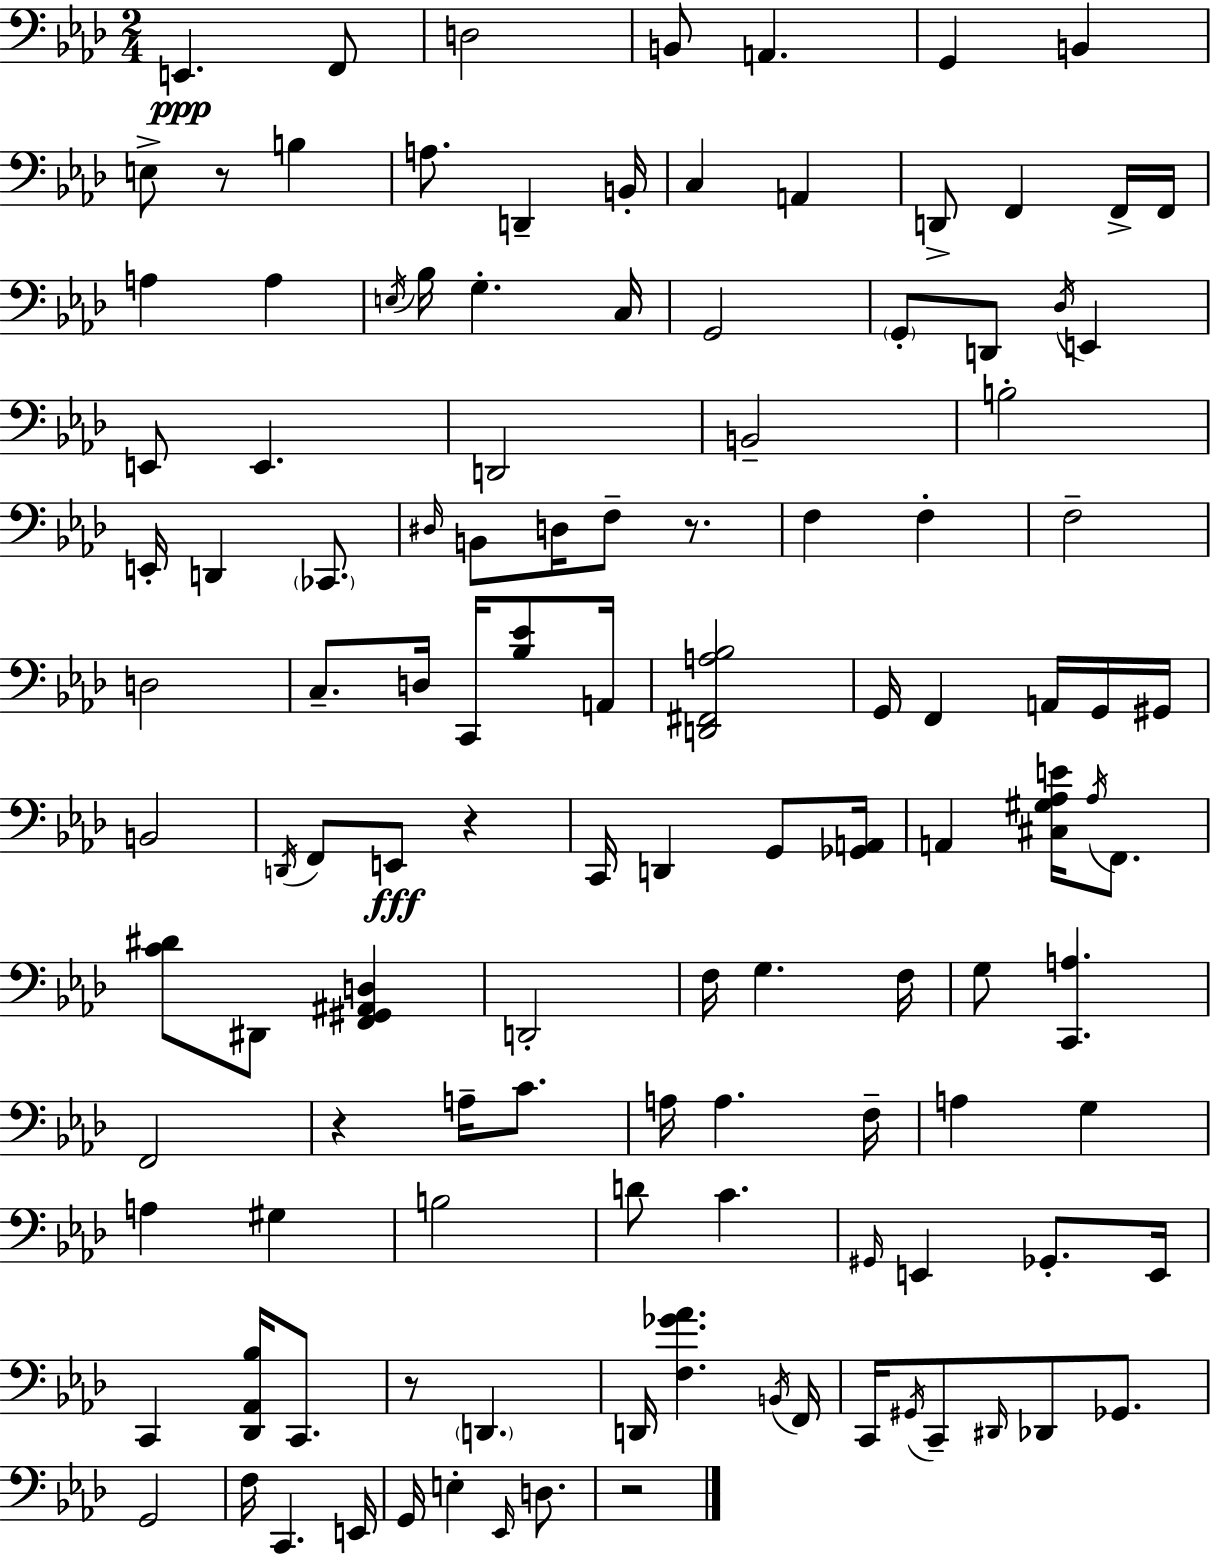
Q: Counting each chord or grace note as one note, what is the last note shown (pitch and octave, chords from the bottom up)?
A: D3